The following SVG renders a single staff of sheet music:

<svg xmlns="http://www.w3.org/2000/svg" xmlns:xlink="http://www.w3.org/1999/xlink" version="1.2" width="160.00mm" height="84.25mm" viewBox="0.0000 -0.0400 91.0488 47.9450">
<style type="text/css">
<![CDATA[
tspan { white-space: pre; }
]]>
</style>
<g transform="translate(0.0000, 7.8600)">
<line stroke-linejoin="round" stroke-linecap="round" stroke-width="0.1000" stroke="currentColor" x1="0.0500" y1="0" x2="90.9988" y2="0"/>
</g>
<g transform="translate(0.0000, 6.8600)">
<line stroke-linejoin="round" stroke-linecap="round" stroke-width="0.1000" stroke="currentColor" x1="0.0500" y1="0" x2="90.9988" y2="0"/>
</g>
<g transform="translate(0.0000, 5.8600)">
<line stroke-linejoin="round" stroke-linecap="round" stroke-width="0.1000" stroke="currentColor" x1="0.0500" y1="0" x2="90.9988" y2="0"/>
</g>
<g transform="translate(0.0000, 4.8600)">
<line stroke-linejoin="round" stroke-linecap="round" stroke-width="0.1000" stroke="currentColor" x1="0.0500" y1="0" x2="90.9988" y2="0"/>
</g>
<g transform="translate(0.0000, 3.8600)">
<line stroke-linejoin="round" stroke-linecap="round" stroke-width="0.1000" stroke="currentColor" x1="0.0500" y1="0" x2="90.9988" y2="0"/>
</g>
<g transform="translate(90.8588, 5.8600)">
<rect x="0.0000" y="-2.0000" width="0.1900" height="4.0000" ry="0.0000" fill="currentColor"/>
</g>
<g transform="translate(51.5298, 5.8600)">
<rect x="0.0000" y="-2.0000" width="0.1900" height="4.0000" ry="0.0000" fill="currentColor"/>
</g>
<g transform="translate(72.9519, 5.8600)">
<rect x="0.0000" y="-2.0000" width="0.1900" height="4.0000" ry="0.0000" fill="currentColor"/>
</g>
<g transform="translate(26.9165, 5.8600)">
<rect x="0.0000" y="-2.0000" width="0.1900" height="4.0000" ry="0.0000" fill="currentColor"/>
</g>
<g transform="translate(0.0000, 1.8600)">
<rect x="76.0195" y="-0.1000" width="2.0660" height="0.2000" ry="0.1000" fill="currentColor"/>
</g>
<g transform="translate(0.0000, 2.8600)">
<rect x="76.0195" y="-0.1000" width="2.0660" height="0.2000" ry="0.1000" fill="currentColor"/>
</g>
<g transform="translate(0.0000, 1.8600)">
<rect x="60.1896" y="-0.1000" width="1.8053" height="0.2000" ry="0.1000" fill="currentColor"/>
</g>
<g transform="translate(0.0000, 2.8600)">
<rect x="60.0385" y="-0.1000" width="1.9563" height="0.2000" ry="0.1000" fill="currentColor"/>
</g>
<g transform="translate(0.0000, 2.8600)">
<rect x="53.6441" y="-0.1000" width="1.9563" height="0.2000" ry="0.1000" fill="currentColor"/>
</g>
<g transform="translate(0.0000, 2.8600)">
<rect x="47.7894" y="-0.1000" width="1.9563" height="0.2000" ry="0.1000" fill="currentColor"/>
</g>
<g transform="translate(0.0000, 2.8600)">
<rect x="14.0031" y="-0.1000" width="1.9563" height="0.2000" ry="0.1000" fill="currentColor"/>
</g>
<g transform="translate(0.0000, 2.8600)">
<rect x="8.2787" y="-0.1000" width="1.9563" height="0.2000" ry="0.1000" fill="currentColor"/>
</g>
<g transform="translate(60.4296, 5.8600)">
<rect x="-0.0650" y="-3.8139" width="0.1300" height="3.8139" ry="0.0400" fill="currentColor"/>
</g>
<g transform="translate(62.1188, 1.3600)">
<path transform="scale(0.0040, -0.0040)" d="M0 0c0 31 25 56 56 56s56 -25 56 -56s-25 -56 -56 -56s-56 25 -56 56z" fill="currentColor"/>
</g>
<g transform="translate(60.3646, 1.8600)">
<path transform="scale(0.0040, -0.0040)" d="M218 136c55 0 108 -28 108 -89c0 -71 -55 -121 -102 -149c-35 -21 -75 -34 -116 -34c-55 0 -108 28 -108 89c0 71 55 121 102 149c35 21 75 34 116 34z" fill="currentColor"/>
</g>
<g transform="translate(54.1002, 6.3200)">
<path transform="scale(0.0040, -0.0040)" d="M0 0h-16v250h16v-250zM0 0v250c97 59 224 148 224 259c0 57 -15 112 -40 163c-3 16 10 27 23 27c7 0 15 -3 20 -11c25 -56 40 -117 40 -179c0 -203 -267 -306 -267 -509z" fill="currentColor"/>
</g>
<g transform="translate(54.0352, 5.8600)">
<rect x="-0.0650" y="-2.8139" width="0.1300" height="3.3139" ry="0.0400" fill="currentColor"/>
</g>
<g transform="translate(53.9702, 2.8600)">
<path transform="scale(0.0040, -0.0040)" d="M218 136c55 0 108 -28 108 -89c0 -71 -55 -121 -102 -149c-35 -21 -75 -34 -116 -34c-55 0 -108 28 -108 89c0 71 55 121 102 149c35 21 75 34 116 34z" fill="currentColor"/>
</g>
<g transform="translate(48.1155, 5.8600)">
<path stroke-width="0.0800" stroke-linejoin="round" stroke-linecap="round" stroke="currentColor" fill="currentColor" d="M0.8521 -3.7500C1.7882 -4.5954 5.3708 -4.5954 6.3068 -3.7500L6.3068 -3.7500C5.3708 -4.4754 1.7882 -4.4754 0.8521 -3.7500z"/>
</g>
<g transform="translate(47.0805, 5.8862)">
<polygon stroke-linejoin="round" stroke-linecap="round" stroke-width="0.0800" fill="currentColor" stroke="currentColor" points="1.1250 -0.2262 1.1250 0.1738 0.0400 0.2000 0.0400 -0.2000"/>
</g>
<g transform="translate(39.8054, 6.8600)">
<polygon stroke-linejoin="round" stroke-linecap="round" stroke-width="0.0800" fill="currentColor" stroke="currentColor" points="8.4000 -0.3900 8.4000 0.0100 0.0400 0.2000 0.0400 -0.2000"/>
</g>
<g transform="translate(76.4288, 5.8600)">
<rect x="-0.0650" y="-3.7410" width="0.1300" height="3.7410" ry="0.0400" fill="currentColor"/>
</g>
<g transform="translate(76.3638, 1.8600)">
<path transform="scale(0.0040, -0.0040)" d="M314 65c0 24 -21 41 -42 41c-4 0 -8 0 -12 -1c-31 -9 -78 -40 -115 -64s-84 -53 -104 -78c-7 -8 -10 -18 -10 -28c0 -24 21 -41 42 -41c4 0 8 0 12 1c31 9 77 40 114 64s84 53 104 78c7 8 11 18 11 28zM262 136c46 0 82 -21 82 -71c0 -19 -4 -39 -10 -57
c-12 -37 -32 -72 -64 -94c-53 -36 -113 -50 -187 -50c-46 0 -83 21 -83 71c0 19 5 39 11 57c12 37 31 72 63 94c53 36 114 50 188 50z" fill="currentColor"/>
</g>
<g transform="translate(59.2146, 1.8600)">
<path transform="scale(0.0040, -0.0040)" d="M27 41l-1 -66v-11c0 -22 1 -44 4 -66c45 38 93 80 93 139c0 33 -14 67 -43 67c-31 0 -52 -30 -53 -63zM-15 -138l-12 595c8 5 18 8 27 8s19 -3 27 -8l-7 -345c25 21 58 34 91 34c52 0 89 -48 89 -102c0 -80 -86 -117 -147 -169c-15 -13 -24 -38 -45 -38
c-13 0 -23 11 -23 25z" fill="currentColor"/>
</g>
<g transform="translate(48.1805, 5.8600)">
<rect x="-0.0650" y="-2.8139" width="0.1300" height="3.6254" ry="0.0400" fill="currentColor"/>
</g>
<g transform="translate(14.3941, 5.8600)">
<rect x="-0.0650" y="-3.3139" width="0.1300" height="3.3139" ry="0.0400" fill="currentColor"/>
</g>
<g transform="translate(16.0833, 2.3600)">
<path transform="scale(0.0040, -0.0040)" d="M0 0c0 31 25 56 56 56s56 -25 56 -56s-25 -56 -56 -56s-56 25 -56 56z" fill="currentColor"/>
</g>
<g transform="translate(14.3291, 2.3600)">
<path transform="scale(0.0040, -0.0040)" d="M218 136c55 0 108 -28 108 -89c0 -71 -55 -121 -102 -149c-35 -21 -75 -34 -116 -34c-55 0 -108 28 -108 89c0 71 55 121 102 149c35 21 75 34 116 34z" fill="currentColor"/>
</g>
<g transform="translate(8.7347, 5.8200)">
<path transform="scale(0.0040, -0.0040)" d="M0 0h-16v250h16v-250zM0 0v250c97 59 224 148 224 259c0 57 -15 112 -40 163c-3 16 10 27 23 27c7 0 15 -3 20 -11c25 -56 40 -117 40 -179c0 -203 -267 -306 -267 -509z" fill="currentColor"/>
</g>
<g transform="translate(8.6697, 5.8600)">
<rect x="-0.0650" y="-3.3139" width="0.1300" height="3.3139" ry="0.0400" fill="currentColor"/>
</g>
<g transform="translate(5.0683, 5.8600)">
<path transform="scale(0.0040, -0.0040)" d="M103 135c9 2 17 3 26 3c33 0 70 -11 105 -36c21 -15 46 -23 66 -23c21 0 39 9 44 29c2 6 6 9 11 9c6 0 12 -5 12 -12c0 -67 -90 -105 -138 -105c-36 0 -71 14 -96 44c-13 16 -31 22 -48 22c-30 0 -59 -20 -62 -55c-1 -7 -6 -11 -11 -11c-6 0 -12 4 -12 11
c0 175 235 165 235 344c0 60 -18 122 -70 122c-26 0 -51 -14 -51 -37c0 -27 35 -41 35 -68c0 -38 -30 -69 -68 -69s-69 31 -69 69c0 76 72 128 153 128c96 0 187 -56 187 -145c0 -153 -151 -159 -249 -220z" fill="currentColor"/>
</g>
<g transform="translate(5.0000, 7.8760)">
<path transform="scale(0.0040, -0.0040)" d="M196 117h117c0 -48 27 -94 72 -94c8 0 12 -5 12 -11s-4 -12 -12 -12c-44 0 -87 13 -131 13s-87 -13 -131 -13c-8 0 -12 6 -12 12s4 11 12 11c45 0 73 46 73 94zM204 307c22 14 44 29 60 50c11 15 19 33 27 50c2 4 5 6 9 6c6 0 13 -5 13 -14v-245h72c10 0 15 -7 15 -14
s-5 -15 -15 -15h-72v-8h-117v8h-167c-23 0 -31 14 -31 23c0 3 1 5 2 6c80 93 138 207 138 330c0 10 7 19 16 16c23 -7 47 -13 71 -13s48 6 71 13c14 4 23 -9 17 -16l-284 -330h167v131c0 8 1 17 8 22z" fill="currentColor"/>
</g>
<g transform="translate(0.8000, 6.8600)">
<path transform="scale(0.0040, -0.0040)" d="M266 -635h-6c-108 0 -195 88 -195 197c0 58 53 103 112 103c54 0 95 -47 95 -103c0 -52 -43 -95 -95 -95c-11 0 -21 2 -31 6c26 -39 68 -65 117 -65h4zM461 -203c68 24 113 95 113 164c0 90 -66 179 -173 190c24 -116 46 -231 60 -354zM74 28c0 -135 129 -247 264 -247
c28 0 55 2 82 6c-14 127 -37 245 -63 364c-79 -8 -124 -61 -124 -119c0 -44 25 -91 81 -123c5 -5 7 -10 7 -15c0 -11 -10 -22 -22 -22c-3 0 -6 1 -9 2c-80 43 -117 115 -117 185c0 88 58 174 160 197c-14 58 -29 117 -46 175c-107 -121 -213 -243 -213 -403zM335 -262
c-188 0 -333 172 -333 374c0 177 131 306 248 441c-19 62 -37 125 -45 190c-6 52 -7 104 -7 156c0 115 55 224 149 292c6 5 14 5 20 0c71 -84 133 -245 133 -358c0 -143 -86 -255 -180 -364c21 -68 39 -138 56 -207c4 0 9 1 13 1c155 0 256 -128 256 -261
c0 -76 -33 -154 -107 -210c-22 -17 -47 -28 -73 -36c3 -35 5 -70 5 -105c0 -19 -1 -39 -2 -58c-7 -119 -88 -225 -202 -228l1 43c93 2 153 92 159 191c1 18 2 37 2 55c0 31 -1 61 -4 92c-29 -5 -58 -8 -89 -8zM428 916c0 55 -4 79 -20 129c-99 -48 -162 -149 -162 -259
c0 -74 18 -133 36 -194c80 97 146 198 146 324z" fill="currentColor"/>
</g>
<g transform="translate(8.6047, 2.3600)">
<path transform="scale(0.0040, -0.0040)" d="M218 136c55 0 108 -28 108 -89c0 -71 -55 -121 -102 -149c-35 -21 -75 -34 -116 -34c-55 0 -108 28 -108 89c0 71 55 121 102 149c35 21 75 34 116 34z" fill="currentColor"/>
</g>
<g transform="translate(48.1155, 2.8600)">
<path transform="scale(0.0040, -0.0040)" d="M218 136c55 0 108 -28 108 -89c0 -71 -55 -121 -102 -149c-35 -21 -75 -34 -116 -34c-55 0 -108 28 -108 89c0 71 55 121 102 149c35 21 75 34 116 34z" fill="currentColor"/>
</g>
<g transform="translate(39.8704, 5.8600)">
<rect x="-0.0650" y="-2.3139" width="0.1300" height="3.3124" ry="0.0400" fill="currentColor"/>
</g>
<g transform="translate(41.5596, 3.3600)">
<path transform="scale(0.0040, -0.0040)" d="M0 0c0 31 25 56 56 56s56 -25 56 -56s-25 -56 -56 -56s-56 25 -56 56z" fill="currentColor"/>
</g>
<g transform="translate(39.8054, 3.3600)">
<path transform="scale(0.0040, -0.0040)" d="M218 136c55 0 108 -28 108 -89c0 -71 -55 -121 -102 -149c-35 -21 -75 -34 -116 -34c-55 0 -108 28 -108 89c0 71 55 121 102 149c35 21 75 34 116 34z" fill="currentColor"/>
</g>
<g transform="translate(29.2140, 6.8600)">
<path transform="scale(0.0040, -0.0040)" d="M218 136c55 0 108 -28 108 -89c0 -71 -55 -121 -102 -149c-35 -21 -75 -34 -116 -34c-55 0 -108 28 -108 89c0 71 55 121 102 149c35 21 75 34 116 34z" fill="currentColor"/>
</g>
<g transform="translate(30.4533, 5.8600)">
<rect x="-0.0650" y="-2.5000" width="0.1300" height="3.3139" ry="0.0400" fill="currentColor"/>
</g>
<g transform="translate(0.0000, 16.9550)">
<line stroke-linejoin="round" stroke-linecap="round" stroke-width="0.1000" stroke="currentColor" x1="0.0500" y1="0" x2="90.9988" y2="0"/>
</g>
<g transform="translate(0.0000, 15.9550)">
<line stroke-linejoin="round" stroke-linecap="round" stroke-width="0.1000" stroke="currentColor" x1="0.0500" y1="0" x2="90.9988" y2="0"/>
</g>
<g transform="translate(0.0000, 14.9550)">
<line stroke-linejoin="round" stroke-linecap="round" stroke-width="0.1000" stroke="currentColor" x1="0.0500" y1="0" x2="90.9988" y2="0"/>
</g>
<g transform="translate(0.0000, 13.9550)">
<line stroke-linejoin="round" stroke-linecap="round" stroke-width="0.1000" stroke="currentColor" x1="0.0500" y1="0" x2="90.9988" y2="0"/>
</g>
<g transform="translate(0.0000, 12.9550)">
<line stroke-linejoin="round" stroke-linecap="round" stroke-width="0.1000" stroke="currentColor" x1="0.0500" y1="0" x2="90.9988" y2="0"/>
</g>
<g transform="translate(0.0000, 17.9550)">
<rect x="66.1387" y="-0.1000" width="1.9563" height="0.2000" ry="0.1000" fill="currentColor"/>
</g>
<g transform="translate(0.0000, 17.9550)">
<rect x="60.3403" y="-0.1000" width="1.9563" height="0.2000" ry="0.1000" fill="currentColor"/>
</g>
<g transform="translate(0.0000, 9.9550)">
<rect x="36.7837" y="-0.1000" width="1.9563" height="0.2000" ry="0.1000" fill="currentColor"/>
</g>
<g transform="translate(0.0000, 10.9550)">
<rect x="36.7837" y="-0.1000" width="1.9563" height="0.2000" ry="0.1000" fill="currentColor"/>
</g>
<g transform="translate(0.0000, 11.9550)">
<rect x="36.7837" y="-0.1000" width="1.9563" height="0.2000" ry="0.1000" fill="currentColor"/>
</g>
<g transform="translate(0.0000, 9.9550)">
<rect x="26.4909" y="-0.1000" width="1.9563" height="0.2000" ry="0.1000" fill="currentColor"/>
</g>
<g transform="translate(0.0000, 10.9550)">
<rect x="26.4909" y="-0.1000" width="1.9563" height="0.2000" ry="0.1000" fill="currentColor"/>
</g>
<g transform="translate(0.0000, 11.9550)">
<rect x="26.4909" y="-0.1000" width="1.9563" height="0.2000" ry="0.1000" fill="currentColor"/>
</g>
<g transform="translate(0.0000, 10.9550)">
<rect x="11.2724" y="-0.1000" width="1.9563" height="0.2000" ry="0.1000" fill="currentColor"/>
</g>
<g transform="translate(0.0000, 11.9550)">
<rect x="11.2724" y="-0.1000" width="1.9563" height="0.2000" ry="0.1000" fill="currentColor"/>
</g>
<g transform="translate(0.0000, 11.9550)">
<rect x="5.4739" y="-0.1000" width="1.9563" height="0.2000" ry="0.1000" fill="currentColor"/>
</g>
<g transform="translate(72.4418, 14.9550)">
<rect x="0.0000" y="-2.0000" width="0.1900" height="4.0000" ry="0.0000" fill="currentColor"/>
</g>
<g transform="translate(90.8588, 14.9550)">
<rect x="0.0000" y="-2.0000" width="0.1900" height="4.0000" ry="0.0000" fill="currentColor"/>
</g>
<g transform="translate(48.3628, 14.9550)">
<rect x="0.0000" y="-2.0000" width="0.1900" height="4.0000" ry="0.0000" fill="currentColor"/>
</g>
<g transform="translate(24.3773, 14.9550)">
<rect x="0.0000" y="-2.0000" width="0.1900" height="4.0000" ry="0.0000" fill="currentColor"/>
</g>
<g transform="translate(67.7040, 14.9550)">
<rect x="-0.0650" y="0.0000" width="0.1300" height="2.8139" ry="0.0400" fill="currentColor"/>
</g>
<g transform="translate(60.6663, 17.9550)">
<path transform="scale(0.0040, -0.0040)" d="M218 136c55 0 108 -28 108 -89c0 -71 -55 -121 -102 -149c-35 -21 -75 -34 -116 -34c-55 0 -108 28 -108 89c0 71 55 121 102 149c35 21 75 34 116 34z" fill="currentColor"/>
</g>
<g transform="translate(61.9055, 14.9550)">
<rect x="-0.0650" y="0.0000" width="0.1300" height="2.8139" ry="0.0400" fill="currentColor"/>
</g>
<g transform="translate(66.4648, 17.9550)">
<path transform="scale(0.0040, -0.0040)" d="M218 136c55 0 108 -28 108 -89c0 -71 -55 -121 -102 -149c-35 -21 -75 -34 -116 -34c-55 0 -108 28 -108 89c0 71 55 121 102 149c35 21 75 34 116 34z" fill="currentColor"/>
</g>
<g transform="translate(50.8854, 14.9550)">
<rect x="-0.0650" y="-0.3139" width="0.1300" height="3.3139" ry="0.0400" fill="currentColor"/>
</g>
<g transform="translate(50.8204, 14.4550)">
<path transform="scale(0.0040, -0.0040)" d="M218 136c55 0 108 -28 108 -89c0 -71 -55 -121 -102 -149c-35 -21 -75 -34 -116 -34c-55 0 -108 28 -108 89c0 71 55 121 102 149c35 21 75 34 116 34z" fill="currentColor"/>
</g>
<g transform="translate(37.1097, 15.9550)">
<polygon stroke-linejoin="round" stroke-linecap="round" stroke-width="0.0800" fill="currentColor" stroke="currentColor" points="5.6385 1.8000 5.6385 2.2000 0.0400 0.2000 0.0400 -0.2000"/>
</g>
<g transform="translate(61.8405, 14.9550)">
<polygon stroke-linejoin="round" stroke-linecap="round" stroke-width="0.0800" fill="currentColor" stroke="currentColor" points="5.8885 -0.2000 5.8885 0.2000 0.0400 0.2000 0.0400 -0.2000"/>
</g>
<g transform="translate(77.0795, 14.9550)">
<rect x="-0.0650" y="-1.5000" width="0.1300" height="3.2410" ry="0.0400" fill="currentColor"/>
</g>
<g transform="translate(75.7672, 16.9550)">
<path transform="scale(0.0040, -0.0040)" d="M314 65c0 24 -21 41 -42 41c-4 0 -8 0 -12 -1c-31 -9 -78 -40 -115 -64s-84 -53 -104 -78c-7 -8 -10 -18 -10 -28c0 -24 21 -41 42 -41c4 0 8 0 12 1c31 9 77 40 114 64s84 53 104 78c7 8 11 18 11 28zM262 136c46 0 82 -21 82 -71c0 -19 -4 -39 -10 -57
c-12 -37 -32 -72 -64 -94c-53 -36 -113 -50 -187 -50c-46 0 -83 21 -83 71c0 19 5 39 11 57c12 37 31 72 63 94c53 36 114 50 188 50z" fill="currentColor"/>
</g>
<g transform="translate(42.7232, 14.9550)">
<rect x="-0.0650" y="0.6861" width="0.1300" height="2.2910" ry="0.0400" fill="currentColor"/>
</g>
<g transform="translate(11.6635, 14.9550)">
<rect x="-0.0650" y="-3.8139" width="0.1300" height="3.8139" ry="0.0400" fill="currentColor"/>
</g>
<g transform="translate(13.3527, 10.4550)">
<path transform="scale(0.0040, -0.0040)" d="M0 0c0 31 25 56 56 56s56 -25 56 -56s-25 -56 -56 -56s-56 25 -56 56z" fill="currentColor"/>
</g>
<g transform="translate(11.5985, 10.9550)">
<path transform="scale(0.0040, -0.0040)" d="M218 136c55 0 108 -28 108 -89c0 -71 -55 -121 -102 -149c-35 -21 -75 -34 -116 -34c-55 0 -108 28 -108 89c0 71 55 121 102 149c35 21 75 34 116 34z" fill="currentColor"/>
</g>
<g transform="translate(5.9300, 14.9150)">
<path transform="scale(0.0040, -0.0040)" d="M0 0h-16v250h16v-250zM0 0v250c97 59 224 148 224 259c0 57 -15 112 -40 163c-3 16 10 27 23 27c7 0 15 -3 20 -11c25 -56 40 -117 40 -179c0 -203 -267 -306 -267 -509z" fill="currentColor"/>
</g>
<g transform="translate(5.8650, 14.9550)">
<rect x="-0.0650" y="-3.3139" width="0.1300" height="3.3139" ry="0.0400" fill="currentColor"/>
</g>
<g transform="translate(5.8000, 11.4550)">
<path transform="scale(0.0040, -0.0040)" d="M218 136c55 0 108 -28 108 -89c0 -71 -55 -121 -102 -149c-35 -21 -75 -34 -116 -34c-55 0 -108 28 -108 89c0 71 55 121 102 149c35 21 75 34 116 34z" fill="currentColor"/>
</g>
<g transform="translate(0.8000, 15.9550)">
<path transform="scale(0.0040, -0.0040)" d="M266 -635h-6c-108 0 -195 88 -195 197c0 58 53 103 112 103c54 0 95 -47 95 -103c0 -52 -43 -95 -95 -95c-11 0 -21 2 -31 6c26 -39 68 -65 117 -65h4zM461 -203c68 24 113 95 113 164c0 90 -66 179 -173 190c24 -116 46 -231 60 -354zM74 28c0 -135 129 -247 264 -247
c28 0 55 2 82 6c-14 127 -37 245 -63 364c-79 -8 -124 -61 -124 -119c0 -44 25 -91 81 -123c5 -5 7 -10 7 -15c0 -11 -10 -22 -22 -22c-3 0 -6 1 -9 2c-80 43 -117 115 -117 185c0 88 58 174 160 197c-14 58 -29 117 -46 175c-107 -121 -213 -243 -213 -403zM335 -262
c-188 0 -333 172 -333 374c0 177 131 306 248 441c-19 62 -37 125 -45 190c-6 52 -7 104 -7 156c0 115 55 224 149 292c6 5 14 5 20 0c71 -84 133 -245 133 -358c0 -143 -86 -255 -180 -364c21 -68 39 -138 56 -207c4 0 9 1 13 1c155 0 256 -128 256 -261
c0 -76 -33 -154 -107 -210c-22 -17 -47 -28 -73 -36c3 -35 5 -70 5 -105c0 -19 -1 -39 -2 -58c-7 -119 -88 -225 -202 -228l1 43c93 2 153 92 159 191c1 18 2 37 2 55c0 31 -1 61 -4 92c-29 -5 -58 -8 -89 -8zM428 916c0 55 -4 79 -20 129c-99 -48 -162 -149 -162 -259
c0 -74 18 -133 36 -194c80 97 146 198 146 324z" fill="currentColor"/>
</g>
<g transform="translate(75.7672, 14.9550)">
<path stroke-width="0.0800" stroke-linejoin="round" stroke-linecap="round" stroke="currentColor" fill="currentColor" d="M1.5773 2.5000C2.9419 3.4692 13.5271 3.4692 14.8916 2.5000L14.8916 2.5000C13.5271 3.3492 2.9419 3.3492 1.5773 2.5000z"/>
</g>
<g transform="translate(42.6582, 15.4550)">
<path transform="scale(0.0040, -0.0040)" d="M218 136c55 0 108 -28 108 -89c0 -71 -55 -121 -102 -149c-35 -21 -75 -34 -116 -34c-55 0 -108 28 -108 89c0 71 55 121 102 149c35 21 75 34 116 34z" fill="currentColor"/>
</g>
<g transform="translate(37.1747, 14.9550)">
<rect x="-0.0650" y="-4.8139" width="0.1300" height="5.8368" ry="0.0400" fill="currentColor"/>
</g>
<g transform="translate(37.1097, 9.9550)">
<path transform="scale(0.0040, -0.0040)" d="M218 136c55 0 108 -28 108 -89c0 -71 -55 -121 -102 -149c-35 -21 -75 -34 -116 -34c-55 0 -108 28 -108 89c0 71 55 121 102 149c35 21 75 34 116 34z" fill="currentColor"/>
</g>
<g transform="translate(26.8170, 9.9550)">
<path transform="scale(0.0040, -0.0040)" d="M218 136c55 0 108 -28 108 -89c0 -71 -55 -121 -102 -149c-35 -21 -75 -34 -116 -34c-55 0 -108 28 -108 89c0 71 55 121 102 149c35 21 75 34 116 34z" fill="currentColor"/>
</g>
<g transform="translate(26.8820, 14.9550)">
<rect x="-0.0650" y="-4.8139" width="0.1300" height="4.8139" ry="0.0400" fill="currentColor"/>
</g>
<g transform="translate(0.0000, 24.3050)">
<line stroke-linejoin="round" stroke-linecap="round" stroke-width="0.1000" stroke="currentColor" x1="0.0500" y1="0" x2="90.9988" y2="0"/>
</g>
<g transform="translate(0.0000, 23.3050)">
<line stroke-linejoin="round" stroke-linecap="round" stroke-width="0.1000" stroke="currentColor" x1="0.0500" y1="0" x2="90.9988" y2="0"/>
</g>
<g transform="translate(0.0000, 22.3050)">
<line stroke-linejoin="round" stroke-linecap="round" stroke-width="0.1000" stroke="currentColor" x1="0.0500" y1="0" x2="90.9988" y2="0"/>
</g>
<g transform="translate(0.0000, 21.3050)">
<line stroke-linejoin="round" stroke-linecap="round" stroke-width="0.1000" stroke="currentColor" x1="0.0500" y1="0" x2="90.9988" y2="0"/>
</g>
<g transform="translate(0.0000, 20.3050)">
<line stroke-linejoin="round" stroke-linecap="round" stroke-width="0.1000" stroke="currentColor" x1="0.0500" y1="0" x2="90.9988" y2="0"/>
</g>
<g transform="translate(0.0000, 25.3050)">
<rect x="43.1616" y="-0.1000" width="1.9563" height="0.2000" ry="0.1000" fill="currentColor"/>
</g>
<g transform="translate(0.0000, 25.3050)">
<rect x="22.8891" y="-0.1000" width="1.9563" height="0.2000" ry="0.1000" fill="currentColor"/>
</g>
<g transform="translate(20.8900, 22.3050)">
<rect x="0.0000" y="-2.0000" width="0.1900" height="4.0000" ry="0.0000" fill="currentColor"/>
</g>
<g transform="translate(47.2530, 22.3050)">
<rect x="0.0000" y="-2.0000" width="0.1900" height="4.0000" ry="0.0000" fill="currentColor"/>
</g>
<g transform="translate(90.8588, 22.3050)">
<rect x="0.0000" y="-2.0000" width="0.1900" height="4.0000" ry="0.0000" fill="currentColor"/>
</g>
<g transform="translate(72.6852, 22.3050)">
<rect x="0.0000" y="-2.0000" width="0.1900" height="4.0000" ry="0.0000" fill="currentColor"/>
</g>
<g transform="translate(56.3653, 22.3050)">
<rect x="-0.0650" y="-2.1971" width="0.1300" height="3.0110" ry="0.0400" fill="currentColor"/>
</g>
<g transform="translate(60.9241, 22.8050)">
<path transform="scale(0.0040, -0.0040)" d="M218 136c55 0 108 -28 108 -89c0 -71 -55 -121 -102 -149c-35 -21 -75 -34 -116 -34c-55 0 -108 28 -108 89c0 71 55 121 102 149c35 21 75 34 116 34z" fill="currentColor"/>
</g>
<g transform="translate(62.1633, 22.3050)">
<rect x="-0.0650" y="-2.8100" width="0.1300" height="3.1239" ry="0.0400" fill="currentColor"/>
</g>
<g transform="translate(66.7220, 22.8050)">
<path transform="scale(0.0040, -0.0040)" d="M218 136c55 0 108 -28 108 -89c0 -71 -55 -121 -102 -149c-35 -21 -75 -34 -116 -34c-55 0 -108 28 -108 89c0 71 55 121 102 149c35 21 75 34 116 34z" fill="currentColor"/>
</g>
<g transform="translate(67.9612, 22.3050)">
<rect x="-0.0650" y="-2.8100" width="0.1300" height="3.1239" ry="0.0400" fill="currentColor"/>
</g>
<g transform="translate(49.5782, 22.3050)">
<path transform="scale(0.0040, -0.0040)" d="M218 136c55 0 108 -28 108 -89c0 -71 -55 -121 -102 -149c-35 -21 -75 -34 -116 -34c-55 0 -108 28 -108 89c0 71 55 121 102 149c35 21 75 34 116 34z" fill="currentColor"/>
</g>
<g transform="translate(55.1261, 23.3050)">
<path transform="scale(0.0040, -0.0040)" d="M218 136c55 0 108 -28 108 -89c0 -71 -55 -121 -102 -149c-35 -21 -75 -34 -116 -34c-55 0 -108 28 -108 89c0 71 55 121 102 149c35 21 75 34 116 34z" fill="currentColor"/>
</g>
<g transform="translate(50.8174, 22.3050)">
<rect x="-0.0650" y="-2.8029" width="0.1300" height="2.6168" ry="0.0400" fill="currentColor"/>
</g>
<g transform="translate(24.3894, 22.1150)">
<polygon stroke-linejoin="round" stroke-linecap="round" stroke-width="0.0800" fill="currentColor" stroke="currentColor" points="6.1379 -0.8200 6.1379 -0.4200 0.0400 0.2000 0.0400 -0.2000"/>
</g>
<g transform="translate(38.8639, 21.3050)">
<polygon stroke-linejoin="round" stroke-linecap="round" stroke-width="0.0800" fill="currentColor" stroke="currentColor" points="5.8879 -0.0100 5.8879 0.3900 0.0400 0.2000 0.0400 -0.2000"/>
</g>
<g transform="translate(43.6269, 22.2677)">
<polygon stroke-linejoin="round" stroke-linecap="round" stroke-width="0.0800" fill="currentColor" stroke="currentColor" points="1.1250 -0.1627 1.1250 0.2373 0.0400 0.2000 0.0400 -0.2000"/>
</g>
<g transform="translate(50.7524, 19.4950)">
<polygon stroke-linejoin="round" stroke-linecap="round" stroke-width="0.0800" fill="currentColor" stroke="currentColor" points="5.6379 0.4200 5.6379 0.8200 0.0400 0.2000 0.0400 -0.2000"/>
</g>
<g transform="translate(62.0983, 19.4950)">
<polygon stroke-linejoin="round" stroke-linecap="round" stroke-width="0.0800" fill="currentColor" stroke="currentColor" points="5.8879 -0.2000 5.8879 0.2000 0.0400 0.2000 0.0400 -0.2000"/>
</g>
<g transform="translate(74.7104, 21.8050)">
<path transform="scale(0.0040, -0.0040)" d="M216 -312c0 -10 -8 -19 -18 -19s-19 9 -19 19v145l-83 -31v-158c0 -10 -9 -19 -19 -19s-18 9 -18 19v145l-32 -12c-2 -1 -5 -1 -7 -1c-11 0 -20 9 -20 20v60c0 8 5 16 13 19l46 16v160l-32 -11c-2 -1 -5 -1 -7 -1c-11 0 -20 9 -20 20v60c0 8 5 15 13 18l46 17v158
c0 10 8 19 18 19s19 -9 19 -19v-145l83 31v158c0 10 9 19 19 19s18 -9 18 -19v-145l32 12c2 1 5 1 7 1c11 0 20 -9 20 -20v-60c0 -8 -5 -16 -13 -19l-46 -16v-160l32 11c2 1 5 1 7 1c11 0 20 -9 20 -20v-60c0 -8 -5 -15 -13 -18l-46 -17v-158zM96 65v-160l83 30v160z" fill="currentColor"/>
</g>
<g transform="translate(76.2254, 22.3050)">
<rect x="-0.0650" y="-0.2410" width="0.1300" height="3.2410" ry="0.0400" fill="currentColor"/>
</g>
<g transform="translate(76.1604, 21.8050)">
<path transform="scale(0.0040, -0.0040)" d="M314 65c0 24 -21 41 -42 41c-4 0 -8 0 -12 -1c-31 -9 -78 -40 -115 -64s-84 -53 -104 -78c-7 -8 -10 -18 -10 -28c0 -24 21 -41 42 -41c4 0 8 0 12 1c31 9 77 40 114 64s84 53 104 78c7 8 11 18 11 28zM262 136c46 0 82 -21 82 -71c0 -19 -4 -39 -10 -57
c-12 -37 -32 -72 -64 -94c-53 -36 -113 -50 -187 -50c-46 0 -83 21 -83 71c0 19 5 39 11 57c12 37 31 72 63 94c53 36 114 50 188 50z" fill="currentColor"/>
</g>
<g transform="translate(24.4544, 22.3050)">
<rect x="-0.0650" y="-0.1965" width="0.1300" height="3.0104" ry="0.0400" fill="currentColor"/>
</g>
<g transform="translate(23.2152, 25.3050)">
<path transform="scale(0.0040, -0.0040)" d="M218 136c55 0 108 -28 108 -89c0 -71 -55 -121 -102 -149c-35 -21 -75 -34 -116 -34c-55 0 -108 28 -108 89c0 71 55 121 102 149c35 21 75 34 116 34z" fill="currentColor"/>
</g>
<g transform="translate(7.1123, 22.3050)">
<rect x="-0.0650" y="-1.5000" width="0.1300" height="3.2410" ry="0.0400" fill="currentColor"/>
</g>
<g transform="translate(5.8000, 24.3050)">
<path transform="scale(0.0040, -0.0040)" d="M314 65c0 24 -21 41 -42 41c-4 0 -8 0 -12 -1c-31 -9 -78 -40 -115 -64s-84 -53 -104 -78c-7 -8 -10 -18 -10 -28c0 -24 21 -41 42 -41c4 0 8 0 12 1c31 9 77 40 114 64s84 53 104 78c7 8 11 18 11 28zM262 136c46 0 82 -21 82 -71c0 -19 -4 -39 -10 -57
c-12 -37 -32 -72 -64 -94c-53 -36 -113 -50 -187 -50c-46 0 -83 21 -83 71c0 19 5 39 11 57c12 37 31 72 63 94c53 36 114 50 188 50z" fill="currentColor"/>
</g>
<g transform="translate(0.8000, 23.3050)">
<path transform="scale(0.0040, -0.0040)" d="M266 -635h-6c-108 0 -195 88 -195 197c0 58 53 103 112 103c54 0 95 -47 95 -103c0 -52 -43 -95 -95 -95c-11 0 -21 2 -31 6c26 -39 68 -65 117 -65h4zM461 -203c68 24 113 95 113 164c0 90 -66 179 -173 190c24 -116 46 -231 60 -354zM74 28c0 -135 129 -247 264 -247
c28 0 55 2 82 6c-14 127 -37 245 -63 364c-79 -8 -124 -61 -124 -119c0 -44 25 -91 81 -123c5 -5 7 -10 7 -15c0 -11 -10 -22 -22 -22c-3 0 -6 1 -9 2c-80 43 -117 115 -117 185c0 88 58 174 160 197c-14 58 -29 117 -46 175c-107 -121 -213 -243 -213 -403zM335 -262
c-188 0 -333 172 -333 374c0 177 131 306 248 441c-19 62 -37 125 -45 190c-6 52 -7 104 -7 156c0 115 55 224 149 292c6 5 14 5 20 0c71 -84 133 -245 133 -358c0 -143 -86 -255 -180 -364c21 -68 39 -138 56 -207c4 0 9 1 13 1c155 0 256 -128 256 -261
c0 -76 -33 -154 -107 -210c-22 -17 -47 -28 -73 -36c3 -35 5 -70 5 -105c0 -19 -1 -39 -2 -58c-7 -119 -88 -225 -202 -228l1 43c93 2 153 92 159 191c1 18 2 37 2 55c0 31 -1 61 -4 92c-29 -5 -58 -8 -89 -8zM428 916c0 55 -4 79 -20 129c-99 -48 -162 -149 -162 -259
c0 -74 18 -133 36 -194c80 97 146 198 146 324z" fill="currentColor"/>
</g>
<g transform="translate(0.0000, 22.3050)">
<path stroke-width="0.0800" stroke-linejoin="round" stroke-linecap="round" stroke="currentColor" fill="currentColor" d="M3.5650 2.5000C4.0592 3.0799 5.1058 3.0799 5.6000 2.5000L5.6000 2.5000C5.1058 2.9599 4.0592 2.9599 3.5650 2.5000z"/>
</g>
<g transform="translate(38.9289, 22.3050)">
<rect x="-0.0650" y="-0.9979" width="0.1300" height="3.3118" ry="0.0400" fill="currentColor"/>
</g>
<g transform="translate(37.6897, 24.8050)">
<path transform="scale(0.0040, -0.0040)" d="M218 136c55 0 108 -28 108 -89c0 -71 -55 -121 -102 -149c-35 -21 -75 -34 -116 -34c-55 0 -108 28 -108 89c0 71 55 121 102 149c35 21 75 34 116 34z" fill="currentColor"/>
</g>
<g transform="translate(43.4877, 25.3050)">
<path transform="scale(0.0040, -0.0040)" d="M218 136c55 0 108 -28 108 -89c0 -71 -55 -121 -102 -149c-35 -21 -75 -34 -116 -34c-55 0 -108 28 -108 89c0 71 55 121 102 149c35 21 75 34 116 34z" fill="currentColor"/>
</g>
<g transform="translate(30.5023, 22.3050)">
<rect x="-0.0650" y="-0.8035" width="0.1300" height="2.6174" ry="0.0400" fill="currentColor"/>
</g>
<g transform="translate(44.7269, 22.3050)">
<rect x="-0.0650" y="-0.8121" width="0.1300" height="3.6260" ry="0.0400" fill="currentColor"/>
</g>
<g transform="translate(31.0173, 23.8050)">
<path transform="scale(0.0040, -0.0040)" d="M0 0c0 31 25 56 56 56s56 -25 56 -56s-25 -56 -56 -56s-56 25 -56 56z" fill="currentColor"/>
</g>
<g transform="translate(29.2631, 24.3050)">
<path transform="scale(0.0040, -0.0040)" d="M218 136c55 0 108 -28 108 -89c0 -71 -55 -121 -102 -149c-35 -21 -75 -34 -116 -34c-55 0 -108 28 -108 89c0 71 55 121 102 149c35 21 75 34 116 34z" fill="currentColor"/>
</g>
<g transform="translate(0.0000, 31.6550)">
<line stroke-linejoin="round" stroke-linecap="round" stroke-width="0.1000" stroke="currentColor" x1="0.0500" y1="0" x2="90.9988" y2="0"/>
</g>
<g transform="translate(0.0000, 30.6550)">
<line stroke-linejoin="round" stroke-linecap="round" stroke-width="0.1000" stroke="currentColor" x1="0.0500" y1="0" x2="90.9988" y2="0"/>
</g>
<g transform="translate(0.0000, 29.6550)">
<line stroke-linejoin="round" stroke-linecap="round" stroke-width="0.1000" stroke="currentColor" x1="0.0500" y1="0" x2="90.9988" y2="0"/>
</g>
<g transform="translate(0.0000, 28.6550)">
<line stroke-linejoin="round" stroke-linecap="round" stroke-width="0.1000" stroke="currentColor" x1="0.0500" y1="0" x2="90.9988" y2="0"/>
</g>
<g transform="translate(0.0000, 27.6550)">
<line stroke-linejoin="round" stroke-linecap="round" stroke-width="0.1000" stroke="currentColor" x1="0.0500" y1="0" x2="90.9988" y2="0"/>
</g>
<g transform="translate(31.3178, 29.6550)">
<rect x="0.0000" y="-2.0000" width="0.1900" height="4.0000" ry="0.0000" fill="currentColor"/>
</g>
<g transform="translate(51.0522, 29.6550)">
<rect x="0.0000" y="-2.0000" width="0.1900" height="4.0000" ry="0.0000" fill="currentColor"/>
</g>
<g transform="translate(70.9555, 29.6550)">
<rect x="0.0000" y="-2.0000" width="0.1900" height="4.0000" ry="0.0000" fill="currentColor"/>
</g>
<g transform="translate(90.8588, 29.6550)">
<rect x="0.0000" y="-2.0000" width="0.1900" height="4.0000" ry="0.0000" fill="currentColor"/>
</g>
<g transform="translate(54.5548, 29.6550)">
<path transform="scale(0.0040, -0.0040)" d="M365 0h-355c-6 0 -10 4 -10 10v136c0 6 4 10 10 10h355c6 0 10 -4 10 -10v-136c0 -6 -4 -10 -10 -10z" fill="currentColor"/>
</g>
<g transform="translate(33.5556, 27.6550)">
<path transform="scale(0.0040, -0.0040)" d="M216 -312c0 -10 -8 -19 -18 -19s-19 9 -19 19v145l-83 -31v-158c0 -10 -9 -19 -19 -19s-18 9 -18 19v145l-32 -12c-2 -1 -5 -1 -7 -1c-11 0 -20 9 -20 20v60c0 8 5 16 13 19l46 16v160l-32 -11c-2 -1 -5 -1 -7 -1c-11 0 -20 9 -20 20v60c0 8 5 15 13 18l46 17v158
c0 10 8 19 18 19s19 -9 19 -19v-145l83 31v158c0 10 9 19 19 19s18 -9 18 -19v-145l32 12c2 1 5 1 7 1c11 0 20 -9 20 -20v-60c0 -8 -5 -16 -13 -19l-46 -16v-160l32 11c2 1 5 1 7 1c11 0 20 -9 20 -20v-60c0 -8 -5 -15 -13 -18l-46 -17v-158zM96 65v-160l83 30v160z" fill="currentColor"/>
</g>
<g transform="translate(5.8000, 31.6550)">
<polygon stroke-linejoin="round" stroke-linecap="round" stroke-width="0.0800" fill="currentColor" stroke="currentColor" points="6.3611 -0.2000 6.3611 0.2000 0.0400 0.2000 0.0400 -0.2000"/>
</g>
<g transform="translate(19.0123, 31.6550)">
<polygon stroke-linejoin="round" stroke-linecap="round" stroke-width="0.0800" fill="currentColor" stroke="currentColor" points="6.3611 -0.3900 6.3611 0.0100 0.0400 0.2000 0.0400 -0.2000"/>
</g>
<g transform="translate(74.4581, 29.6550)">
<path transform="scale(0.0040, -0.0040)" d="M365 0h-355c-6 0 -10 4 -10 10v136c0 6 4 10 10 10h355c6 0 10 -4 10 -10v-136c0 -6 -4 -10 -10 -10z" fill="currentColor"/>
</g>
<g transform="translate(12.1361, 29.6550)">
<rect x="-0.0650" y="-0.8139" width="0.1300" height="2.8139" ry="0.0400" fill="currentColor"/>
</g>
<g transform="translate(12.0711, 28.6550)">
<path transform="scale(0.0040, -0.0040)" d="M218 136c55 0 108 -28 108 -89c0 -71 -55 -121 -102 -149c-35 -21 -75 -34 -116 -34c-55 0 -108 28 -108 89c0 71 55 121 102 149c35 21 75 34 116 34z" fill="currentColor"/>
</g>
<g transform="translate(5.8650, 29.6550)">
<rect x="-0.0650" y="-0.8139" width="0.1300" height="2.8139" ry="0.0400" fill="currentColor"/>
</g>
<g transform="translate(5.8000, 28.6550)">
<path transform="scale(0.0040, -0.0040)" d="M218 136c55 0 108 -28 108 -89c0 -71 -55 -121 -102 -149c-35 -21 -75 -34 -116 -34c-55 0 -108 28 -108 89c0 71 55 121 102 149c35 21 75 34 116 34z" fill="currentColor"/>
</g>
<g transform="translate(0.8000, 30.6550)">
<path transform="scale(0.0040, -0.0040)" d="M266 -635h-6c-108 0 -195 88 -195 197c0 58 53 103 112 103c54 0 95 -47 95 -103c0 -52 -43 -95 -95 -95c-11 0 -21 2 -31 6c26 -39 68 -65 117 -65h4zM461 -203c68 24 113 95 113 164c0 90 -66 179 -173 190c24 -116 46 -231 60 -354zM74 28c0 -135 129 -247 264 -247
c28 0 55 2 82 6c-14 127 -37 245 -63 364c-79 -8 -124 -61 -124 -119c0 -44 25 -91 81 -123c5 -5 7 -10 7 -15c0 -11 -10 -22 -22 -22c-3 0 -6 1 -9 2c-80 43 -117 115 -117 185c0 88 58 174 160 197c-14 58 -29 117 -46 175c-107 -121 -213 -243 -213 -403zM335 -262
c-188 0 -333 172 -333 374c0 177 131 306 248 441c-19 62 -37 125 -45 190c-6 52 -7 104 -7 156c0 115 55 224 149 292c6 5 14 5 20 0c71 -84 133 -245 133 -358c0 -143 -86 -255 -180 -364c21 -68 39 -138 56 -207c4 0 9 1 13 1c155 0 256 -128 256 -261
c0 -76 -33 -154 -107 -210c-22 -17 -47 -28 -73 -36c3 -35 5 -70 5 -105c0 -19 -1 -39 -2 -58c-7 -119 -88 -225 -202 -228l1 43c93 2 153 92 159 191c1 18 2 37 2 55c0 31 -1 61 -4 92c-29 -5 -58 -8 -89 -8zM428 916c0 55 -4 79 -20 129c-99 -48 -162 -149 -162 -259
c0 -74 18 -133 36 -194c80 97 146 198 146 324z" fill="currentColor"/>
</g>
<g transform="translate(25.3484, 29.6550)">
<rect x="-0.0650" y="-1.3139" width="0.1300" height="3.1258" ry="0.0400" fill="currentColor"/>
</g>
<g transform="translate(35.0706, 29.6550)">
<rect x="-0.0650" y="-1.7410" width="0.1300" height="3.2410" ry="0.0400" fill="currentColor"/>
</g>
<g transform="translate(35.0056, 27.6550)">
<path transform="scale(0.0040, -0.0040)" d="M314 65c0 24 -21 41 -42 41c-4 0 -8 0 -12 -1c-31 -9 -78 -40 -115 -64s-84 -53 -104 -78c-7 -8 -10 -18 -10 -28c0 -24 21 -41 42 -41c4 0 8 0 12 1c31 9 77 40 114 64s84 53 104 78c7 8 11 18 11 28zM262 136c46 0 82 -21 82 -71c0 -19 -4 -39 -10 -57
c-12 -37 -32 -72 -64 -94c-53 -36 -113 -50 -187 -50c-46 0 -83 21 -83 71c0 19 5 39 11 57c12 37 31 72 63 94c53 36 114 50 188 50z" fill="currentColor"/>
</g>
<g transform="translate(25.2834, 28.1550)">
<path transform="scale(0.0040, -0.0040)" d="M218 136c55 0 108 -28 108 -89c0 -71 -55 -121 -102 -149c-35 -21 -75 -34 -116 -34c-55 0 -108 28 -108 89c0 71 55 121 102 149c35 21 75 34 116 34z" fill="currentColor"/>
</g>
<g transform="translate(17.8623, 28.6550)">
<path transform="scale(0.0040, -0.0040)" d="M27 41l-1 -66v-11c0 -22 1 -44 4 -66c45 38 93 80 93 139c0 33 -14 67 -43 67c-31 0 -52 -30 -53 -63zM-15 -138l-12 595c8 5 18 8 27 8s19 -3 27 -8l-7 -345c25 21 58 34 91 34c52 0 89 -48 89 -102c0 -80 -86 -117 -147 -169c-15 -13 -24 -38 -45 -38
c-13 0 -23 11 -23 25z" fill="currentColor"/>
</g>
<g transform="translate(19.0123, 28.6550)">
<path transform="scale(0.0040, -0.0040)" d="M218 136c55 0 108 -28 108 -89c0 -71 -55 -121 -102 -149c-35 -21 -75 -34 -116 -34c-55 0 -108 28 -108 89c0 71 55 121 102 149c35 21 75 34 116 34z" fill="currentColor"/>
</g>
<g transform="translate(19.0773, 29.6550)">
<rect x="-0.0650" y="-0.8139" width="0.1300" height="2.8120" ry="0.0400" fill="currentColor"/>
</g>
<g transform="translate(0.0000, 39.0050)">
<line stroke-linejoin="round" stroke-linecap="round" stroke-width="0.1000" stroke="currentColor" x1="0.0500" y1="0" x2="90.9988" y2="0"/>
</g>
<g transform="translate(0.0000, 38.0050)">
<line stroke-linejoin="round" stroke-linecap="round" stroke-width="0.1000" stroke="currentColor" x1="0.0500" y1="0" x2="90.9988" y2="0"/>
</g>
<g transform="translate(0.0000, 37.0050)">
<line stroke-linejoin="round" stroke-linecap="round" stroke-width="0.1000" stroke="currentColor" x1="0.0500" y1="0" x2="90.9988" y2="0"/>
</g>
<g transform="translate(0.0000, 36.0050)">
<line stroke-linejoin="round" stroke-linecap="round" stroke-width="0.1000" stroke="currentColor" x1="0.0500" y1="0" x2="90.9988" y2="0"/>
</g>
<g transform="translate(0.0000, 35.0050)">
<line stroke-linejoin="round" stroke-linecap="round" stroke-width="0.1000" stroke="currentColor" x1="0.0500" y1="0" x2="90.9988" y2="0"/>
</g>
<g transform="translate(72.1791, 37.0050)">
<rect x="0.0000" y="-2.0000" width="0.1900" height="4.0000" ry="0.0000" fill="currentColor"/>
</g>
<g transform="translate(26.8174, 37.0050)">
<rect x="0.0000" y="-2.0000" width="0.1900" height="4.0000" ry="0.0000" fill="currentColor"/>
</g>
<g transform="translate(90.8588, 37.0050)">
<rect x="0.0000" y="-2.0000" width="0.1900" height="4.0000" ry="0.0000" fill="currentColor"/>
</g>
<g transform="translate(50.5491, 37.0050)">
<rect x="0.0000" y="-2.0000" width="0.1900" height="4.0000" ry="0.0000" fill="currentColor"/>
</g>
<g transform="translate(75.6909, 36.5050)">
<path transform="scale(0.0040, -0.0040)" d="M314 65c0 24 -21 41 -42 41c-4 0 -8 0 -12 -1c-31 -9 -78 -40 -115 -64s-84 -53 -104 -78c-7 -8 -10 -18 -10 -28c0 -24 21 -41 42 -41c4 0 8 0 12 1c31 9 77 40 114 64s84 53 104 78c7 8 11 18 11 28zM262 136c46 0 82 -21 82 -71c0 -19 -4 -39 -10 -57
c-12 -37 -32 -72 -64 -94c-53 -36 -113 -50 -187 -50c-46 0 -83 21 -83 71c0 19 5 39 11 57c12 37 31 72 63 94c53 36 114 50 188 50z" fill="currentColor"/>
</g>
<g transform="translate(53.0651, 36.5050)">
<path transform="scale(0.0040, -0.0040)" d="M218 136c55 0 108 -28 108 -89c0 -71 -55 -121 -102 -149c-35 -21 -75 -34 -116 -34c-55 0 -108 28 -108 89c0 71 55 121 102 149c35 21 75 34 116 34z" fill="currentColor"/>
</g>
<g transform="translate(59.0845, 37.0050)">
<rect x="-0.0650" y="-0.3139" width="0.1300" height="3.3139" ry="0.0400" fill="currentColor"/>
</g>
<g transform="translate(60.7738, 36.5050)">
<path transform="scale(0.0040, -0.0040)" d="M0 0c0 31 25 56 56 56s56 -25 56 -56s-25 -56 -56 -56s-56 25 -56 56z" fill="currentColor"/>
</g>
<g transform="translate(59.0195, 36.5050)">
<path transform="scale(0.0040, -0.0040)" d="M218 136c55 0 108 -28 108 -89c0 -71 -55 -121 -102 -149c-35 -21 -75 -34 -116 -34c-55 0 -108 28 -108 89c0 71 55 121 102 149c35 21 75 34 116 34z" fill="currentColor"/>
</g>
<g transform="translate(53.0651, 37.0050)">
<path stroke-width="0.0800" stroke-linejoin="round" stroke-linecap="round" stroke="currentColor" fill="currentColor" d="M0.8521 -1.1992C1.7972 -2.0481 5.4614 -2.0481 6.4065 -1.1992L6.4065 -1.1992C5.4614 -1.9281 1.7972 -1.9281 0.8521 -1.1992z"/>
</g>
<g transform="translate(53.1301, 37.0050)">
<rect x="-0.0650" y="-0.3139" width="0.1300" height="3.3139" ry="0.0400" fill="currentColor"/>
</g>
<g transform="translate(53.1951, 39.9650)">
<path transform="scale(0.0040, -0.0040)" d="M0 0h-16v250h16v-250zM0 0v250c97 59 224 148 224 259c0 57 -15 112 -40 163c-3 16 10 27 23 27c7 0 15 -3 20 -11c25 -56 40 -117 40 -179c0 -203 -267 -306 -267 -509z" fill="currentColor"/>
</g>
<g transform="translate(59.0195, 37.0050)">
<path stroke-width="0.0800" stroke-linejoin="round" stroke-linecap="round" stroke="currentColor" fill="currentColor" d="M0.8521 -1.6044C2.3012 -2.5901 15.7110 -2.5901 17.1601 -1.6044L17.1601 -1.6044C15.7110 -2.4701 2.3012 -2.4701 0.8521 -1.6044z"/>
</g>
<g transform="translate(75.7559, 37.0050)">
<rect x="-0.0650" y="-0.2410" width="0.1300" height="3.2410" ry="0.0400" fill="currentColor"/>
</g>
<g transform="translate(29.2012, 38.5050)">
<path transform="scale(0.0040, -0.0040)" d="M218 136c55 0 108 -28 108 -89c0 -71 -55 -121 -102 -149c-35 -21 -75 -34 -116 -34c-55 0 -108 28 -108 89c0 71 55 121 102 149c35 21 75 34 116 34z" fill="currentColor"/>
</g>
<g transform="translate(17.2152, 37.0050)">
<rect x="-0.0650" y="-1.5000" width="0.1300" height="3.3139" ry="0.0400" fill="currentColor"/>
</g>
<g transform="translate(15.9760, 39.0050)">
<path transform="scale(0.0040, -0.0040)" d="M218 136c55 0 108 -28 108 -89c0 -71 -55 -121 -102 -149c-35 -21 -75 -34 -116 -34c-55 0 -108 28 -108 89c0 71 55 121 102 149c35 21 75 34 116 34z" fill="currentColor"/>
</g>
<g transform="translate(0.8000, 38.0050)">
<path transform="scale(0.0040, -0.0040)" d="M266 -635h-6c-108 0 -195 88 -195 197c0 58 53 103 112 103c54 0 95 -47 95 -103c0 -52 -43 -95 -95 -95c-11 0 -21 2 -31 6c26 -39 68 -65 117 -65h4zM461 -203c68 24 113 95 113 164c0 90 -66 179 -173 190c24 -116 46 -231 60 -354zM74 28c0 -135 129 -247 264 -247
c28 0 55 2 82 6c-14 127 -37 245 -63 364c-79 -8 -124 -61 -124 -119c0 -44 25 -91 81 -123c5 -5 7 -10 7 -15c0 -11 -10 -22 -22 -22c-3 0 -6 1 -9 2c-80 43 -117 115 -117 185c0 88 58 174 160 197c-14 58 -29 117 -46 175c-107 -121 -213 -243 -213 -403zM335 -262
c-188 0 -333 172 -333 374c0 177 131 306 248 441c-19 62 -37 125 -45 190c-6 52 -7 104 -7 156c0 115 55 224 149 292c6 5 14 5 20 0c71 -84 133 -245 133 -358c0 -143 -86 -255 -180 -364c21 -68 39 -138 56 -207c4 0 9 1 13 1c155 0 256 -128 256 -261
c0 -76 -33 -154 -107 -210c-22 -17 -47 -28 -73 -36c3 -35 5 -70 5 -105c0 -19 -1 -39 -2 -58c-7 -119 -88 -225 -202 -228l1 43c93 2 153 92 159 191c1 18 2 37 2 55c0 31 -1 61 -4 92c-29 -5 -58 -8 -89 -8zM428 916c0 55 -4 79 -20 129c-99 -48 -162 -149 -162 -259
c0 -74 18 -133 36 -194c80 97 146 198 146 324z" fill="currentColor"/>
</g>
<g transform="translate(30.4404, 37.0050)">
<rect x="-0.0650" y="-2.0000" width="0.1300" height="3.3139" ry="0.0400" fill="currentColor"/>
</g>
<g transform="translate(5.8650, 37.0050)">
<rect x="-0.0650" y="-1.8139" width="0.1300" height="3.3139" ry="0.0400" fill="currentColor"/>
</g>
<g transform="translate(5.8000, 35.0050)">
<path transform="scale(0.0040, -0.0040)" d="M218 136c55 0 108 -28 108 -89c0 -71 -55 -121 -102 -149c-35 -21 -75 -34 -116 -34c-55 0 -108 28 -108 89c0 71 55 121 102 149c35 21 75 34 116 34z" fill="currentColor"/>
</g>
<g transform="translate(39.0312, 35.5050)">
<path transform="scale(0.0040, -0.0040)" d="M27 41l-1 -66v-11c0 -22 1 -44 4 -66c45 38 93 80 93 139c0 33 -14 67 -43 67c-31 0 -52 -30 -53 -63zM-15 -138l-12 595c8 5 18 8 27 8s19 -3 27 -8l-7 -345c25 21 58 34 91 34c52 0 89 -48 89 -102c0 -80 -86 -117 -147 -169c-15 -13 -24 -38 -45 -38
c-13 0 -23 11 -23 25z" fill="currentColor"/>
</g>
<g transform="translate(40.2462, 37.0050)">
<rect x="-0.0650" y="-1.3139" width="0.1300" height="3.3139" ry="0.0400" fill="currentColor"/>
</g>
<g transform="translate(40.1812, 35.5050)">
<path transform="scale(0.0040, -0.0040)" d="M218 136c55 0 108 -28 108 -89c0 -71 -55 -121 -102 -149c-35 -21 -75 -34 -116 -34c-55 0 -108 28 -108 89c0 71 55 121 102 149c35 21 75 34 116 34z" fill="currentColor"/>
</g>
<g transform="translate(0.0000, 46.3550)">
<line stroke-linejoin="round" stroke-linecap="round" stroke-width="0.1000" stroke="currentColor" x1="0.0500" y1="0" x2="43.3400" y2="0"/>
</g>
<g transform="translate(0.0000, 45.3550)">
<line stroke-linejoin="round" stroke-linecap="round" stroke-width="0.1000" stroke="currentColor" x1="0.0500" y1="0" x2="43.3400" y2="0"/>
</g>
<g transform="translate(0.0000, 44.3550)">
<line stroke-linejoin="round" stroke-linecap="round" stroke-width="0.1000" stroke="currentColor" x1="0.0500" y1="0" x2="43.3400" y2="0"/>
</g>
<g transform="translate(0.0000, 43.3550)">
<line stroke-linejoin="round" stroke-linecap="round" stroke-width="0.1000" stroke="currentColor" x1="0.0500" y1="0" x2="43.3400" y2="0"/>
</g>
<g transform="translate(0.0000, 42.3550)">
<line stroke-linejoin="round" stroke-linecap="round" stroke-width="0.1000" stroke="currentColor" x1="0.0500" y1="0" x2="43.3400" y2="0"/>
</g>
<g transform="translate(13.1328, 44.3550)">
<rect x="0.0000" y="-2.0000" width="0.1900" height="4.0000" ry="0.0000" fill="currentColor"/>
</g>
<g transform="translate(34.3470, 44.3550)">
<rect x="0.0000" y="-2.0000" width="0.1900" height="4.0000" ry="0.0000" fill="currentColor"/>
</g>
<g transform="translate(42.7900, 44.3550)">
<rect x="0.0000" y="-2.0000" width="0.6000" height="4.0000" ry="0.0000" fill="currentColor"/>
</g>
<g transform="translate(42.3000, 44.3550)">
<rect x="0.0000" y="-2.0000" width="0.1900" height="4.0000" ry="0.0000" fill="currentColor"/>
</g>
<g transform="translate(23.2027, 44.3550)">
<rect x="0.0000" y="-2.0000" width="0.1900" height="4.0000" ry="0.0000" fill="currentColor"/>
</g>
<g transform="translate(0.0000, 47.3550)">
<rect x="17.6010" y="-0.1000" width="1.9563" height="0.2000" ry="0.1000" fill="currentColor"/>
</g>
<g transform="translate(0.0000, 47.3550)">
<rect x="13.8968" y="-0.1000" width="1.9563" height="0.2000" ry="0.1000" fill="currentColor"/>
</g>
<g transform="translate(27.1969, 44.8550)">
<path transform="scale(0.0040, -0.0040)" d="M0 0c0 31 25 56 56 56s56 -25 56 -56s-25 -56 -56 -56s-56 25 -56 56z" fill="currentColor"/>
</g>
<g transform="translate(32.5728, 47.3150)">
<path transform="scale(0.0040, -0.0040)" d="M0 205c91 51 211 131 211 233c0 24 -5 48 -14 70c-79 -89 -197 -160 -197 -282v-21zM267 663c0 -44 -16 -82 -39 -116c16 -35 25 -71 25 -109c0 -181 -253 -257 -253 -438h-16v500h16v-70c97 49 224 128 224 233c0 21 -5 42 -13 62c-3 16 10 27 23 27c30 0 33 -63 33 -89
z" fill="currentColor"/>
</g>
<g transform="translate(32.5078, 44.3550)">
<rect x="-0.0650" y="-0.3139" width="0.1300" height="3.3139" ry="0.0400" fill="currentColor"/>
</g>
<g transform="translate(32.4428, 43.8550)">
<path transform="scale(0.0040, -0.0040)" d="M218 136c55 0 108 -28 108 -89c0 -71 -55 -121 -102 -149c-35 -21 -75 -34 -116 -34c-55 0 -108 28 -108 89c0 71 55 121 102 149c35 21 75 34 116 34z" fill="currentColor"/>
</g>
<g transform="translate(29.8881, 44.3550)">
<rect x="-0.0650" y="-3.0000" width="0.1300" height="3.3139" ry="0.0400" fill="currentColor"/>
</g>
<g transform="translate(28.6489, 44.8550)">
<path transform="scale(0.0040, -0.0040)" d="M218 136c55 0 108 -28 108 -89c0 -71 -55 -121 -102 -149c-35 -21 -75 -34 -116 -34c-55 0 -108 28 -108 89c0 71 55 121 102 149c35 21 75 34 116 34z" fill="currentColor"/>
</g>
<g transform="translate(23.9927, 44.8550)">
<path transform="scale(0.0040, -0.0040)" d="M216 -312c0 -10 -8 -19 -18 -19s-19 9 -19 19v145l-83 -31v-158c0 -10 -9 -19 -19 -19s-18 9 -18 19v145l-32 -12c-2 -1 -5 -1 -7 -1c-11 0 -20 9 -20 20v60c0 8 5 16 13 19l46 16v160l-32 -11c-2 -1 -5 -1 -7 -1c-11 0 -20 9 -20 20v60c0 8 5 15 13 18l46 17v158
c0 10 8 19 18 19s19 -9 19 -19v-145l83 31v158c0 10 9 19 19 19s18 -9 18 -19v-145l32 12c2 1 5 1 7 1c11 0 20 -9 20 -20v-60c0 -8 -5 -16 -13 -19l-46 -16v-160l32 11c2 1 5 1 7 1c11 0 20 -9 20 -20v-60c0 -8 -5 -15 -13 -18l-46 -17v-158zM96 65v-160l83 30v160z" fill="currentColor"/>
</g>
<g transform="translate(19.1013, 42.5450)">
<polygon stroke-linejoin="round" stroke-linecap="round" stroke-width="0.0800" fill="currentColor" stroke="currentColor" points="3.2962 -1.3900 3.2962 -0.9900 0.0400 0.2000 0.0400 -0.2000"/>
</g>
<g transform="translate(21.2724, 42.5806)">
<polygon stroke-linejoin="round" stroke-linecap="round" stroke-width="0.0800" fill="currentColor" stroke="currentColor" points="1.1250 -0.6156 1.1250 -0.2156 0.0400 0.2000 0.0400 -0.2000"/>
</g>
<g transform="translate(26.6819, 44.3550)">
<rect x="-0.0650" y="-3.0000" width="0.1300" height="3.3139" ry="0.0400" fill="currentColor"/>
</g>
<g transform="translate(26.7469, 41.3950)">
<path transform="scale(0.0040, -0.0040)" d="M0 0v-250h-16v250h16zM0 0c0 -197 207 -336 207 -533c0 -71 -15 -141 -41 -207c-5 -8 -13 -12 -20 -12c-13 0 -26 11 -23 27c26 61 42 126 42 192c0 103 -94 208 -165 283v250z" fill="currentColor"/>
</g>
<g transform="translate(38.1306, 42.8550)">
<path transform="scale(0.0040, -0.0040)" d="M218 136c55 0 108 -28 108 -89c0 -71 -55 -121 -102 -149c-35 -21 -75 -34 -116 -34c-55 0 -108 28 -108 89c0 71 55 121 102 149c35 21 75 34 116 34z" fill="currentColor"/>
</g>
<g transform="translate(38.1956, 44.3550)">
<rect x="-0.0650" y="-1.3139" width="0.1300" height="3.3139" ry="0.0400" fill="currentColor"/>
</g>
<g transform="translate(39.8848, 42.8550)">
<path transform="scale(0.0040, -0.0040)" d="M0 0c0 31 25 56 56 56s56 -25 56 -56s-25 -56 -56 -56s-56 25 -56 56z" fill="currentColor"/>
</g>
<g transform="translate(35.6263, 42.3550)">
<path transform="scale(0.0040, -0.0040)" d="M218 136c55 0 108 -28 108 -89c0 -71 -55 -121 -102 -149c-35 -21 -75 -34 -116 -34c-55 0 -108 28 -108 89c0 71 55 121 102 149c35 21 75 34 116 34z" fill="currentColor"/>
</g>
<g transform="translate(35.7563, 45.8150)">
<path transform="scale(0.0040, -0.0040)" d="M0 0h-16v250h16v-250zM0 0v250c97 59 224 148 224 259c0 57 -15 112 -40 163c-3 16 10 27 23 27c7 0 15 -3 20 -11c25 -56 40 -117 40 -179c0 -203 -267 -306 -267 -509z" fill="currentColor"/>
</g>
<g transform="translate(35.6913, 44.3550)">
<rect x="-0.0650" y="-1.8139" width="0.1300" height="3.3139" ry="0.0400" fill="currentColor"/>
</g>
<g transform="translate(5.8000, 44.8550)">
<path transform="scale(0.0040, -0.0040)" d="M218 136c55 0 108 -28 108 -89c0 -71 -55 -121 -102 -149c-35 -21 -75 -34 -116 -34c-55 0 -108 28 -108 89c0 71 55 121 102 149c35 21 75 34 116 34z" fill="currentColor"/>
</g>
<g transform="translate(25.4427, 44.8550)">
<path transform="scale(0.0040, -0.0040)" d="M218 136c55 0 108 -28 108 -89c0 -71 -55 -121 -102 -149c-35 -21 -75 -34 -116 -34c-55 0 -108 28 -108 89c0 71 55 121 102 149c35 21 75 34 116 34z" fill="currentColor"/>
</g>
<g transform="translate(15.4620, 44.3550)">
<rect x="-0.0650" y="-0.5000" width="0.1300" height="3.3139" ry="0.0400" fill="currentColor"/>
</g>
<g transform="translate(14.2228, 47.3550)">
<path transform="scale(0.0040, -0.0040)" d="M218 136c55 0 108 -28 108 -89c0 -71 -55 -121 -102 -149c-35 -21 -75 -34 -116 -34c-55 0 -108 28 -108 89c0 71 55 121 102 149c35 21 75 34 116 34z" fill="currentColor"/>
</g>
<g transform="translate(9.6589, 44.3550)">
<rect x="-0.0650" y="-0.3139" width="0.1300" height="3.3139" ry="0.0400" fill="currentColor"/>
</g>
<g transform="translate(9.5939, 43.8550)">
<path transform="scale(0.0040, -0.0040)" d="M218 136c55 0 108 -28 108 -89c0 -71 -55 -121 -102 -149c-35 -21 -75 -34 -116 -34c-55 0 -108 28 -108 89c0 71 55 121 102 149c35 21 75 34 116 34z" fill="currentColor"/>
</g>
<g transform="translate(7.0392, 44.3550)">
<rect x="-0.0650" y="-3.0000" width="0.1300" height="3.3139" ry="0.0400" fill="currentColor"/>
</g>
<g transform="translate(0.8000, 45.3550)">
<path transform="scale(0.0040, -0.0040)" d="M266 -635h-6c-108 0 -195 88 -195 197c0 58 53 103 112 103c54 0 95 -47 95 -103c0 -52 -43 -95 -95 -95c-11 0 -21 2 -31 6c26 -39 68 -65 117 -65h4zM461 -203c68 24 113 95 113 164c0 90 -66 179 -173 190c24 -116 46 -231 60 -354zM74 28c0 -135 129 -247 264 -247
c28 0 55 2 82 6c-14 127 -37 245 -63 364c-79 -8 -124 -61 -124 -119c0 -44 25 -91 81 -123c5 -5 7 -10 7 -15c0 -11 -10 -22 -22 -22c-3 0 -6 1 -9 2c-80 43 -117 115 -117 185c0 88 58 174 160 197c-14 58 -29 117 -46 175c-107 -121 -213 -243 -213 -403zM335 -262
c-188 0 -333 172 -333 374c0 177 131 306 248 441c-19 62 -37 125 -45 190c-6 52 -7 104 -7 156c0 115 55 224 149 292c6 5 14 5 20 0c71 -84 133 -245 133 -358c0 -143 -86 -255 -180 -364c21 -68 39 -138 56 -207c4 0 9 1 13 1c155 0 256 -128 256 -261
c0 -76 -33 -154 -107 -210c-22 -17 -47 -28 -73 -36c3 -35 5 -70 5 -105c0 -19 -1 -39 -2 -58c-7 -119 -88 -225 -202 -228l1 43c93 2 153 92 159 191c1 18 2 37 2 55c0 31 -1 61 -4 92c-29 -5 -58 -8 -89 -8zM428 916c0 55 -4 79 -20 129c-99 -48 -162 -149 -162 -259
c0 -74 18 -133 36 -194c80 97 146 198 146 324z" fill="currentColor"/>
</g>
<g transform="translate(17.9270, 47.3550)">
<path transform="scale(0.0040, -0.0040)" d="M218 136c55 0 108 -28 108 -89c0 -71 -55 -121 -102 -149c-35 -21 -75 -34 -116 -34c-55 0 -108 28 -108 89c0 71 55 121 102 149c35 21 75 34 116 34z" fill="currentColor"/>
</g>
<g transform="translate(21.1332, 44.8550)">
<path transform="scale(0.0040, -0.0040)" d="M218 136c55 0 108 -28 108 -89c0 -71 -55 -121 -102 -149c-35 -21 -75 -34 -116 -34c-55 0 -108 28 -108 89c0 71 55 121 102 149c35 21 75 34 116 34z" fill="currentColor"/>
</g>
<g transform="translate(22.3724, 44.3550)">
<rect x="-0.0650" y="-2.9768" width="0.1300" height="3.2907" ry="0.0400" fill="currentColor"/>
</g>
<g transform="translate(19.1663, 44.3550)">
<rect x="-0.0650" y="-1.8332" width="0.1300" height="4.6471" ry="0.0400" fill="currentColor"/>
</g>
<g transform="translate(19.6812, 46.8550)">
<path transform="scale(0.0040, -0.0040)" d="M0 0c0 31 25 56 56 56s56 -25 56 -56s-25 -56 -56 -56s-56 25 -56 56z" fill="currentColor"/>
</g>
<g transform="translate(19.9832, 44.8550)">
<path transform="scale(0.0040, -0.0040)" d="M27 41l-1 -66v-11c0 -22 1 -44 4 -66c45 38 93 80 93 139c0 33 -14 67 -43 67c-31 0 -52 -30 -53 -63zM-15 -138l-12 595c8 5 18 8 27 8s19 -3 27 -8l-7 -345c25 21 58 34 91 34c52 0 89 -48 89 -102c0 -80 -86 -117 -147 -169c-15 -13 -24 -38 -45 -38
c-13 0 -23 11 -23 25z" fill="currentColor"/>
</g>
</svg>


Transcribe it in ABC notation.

X:1
T:
M:2/4
L:1/8
K:C
b b3 | G2 g3/2 a/2- | a _c'3 | c'4 |
b c'3 | e'2 e' A | c2 C C | E4- |
E4 | C E3/2 D C/2 | B G A A | ^c4 |
d d _d e | ^f4 | z4 | z4 |
f2 E2 | F2 _e2 | c- c3- | c4 |
A2 c2 | C2 C3/2 _A/2 | ^A3/2 ^A2 c/2 | f e3 |]